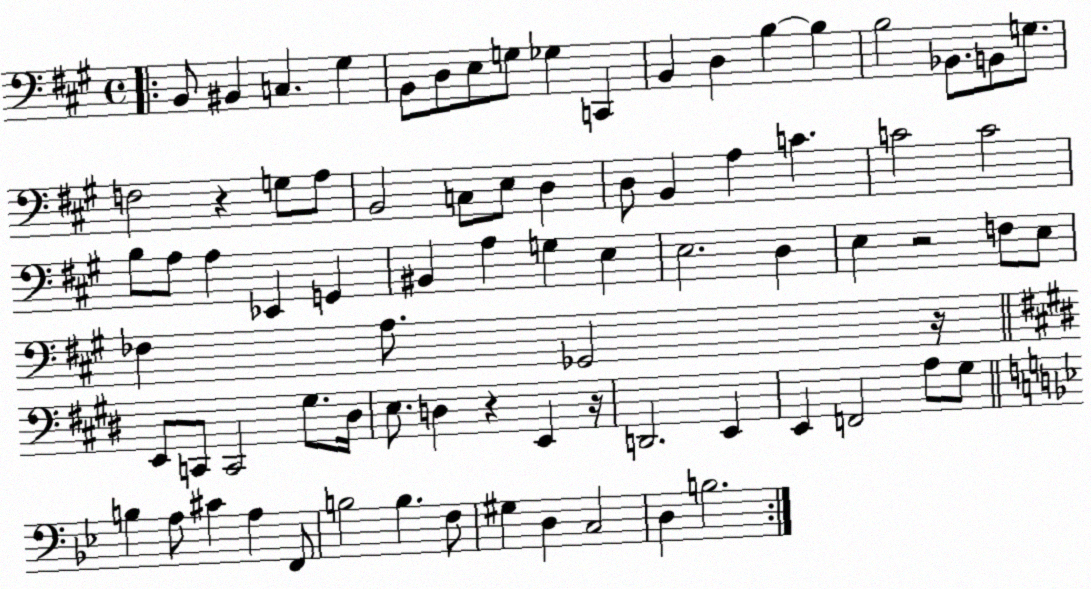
X:1
T:
M:C
L:1/8
K:A clef=bass
|: B,, ^B,,2 =C,3 G,2 | B,, D, E, =G, _G,2 =C,,2 | B,,2 D,2 B,2- B,2 | B,4 _B,,3/2 =B,, =G,3/2 |
=F,4 z2 =G, A, | B,,4 =C, E, D,2 | D, B,,2 A,2 =C3 | =C4 =C4 |
B, A, A,2 _E,,2 =G,,2 | ^B,,2 A,2 =G,2 E,2 | E,6 D,2 | E,2 z4 =F, E, |
_F,2 A,3/2 _G,,4 z/2 ||
K:E clef=bass
E,, =C,, =C,,4 G,3/2 D,/2 | E,3/2 =D,2 z2 E,,2 z/2 | =D,,6 E,,2 | E,,2 =F,,4 A, G, ||
K:Bb clef=bass
=B,2 A, ^C2 A,2 F,, | =B,4 =B,3 F, | ^G,2 D,2 C,4 | D,2 =B,6 :|